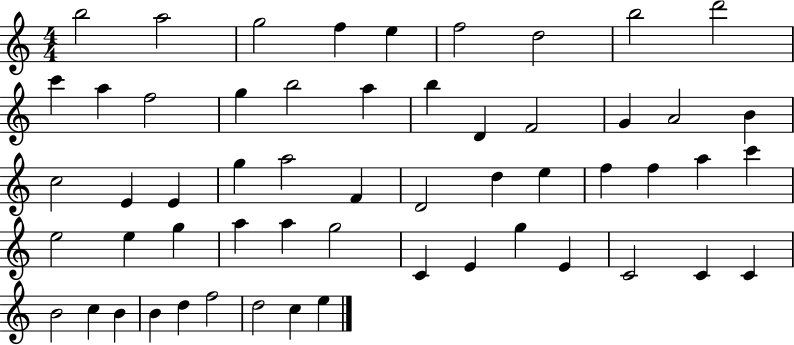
X:1
T:
M:4/4
L:1/8
K:C
b4 a4 | g4 f2 e2 | f4 d4 | b4 d'4 |
c'2 a2 f4 | g2 b4 a2 | b2 D2 F4 | G2 A4 B2 |
c4 E2 E2 | g2 a4 F2 | D4 d2 e2 | f2 f2 a2 c'2 |
e4 e2 g2 | a2 a2 g4 | C2 E2 g2 E2 | C4 C2 C2 |
B4 c2 B2 | B2 d2 f4 | d4 c2 e2 |]